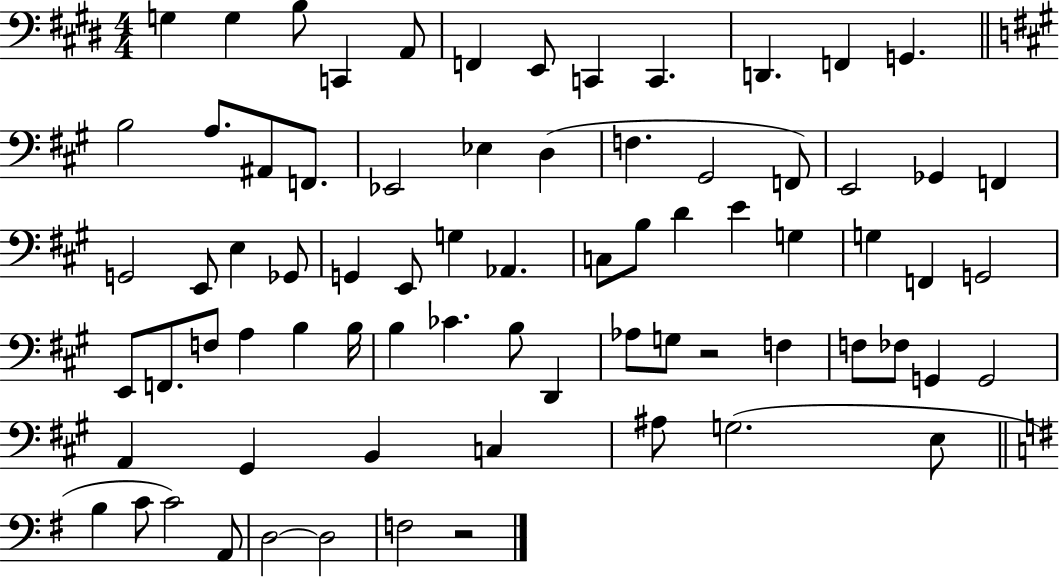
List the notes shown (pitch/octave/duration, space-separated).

G3/q G3/q B3/e C2/q A2/e F2/q E2/e C2/q C2/q. D2/q. F2/q G2/q. B3/h A3/e. A#2/e F2/e. Eb2/h Eb3/q D3/q F3/q. G#2/h F2/e E2/h Gb2/q F2/q G2/h E2/e E3/q Gb2/e G2/q E2/e G3/q Ab2/q. C3/e B3/e D4/q E4/q G3/q G3/q F2/q G2/h E2/e F2/e. F3/e A3/q B3/q B3/s B3/q Cb4/q. B3/e D2/q Ab3/e G3/e R/h F3/q F3/e Fb3/e G2/q G2/h A2/q G#2/q B2/q C3/q A#3/e G3/h. E3/e B3/q C4/e C4/h A2/e D3/h D3/h F3/h R/h